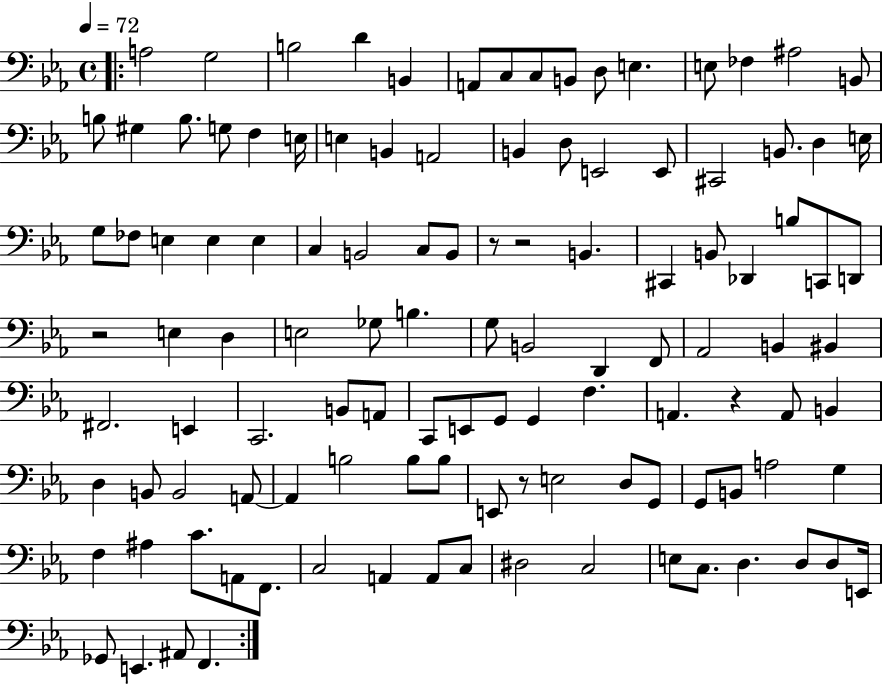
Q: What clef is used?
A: bass